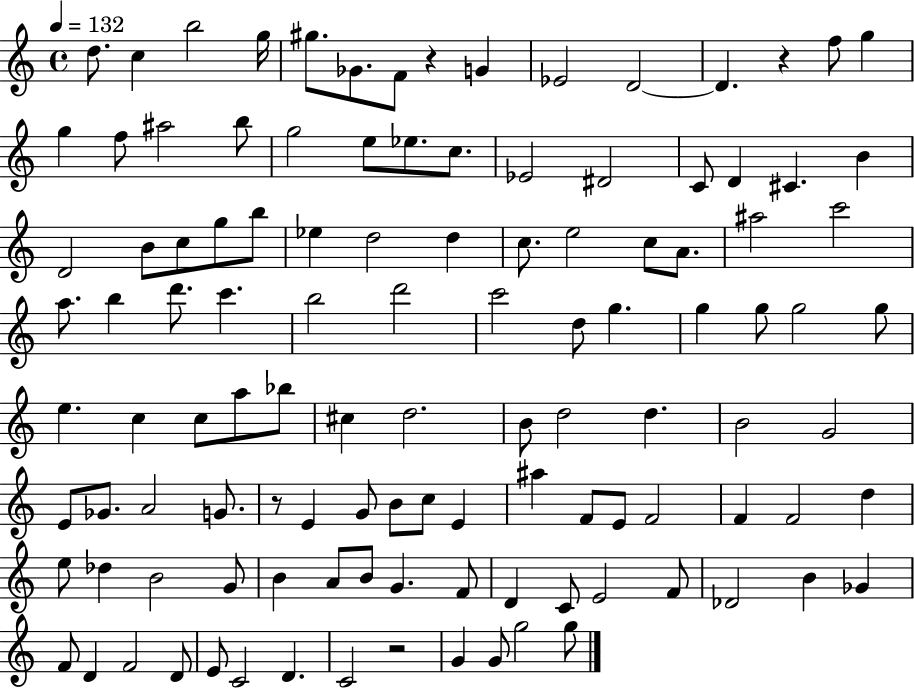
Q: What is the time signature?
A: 4/4